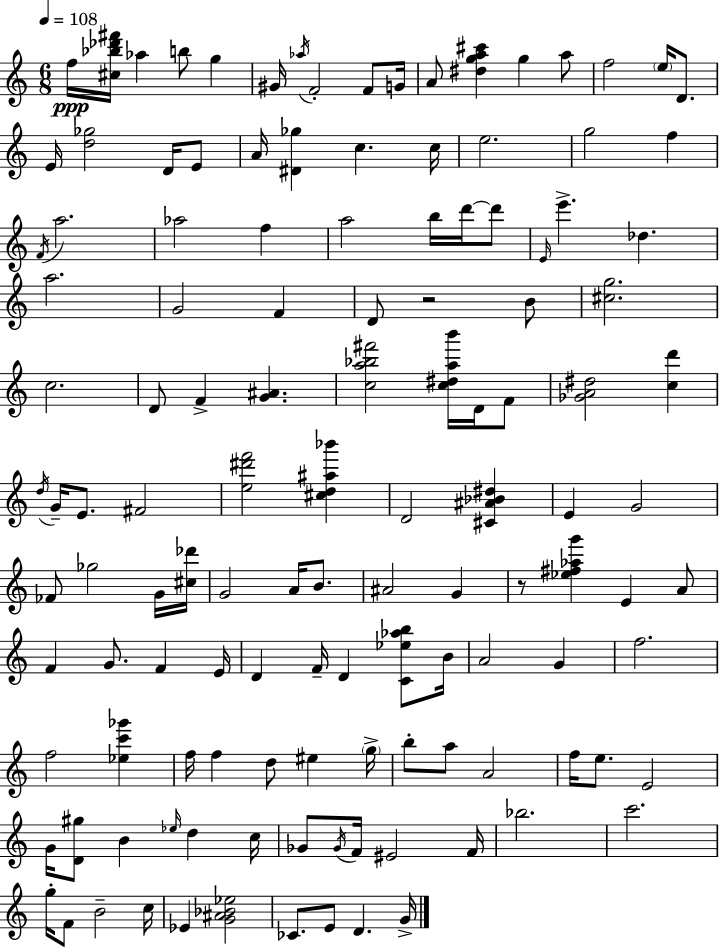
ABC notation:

X:1
T:
M:6/8
L:1/8
Q:1/4=108
K:C
!ppp!f/2 [^c_b_d'^f']/2 _a2 =b g2 | ^G/2 {/_a/2} .F4 F =G/2 | A [^dga^c']2 g2 a | f4 e/2 D3/2 |
E/2 [d_g]4 D/2 E | A/2 [^D_g]2 c3 c/2 | e6 | g4 f2 |
{/F/2} a6 | _a4 f2 | a4 b/2 d'/2- d' | {E/2} !accent!e'3 _d3 |
a6 | G4 F2 | D z4 B | [^cg]6 |
c6 | D !accent!F2 [G^A]3 | [ca_b^f']4 [c^da=b']/2 =D/2 =F | [_GA^d]4 [c=d']2 |
{/d/2} !tenuto!G/2 E3/2 ^F4 | [e^d'f']4 [^c=d^a_b']2 | D4 [^C^A_B^d]2 | E2 G4 |
_F _g4 =G/2 [^c_d']/2 | G4 A/2 B3/2 | ^A4 G2 | z [_e^f_ag']2 =E2 =A |
F2 G3/2 F2 E/2 | D2 !tenuto!F/2 D2 [C_e_ab] B/2 | A4 G2 | f6 |
f4 [_ec'_g']2 | f/2 f2 d ^e2 !accent!g/2 | .b a A4 | f/2 e3/2 E4 |
G/2 [D^g] B2 {_e/2} d2 c/2 | _G {/_G/2} F/2 ^E4 F/2 | _b6 | c'6 |
.g/2 F !tenuto!B4 c/2 | _E2 [G^A_B_e]4 | _C3/2 E D3 !accent!G/2 |]